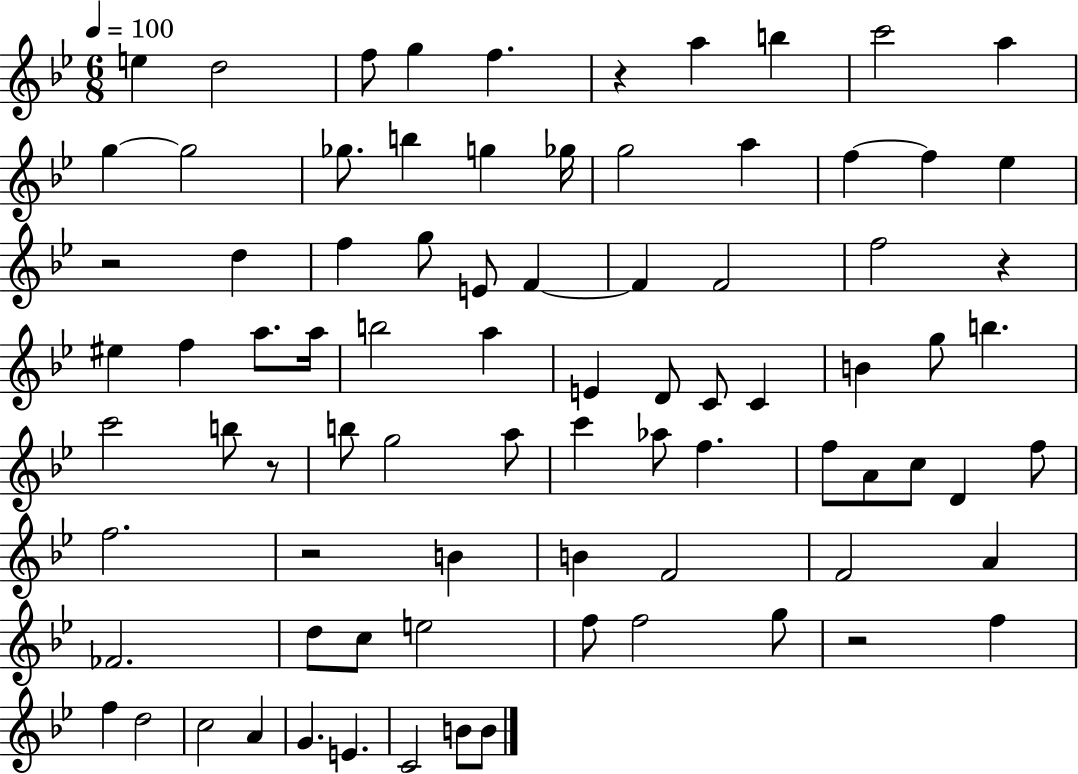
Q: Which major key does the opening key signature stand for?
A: Bb major